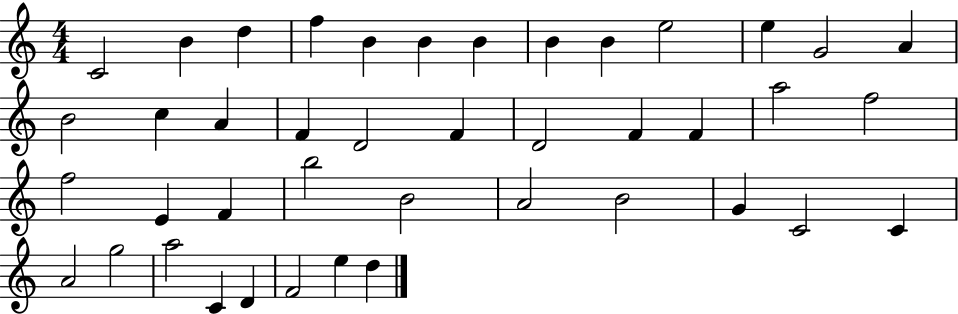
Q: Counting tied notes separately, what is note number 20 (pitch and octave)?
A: D4